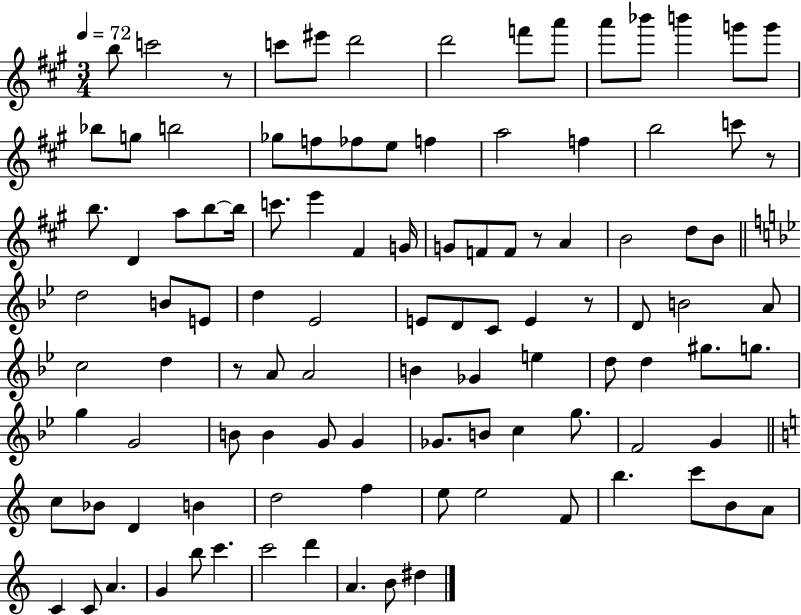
X:1
T:
M:3/4
L:1/8
Q:1/4=72
K:A
b =c'4 z | =c' ^e' d'4 | d'4 =f' a' | a' _b' =b'2 =g' =g' |
_b =g =b4 | _g =f _f e =f2 | a4 =f2 | b4 =c' z |
b3/2 D2 a b- b/2 | =c'3/2 e'2 F2 =G/2 | =G =F =F z A2 | B4 d B ||
K:Gm
d4 =B =E | d2 E4 | =E D C =E2 z | D =B4 A |
c4 d2 | z A A4 | =B2 _G2 =e2 | d d2 ^g3/2 =g3/2 |
g2 G4 | =B =B2 G G2 | _G3/2 =B c2 =g3/2 | F4 G2 ||
K:C
c _B D2 =B2 | d4 f2 | e e4 F | b3 c' B A |
C2 C A3 | G2 b c'3 | c'4 d'2 | A3 B ^d2 |]